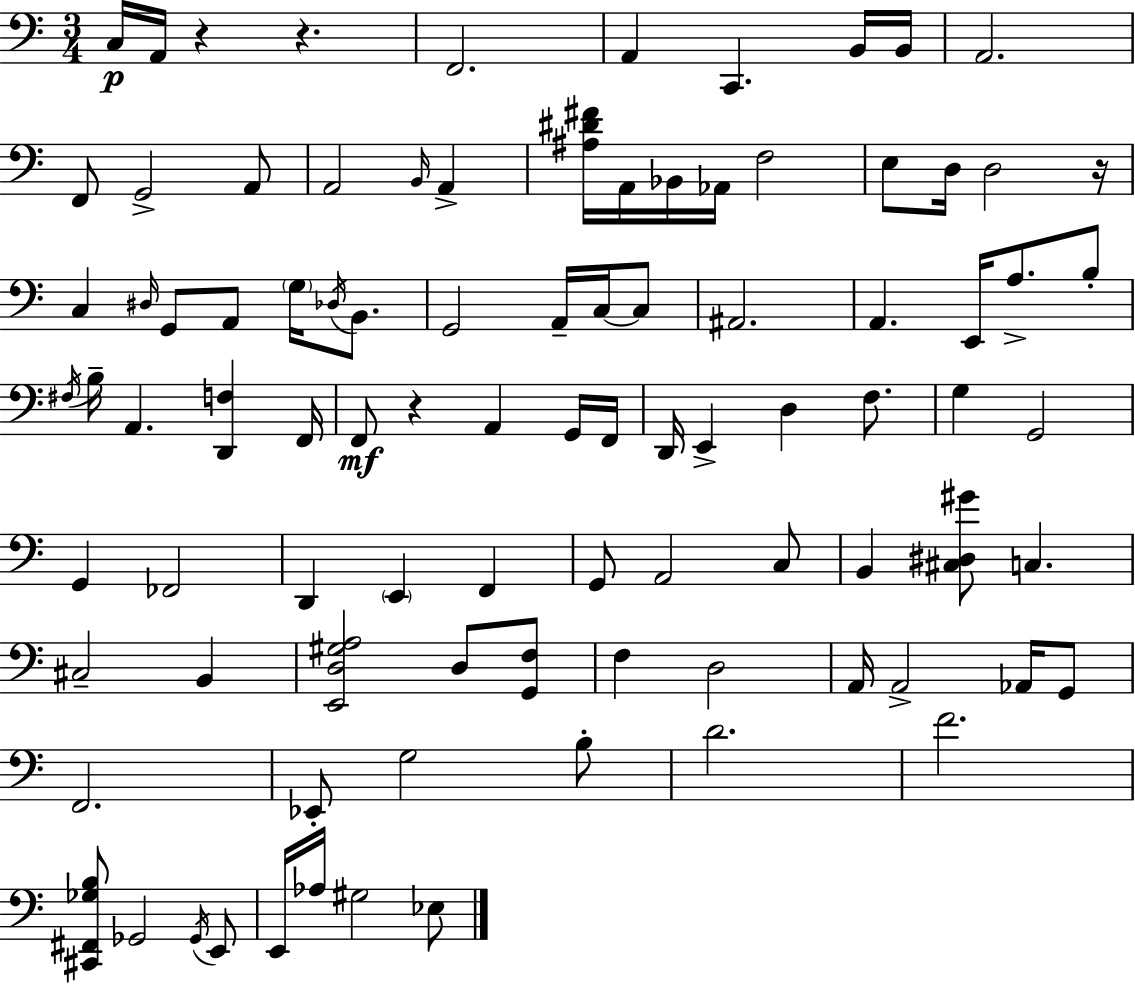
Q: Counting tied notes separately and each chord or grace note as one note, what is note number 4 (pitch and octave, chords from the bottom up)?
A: A2